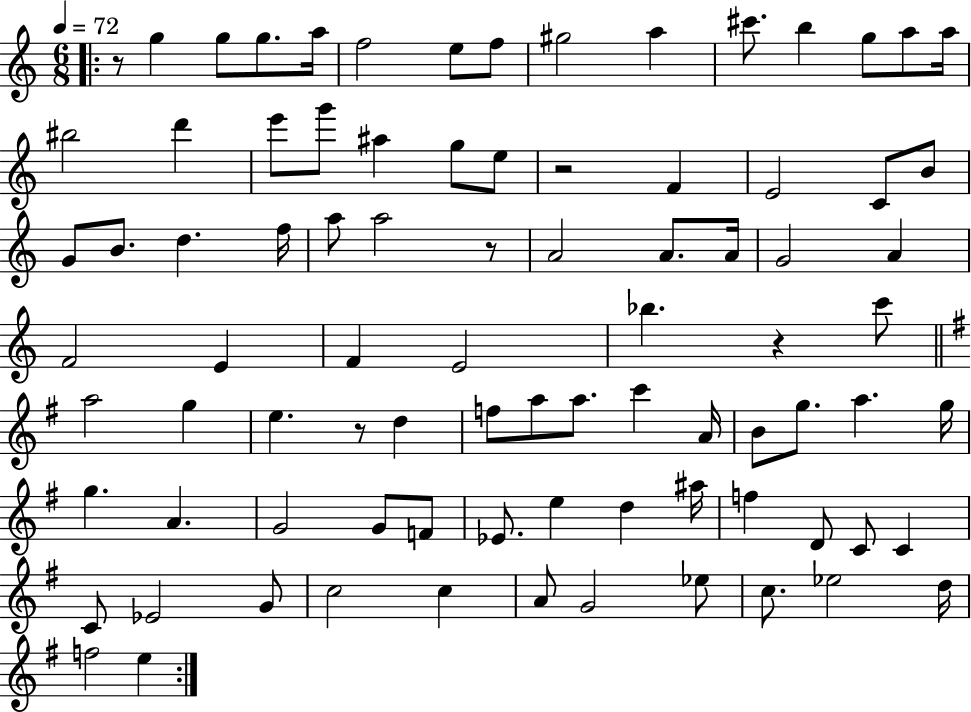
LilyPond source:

{
  \clef treble
  \numericTimeSignature
  \time 6/8
  \key c \major
  \tempo 4 = 72
  \repeat volta 2 { \bar ".|:" r8 g''4 g''8 g''8. a''16 | f''2 e''8 f''8 | gis''2 a''4 | cis'''8. b''4 g''8 a''8 a''16 | \break bis''2 d'''4 | e'''8 g'''8 ais''4 g''8 e''8 | r2 f'4 | e'2 c'8 b'8 | \break g'8 b'8. d''4. f''16 | a''8 a''2 r8 | a'2 a'8. a'16 | g'2 a'4 | \break f'2 e'4 | f'4 e'2 | bes''4. r4 c'''8 | \bar "||" \break \key e \minor a''2 g''4 | e''4. r8 d''4 | f''8 a''8 a''8. c'''4 a'16 | b'8 g''8. a''4. g''16 | \break g''4. a'4. | g'2 g'8 f'8 | ees'8. e''4 d''4 ais''16 | f''4 d'8 c'8 c'4 | \break c'8 ees'2 g'8 | c''2 c''4 | a'8 g'2 ees''8 | c''8. ees''2 d''16 | \break f''2 e''4 | }
}